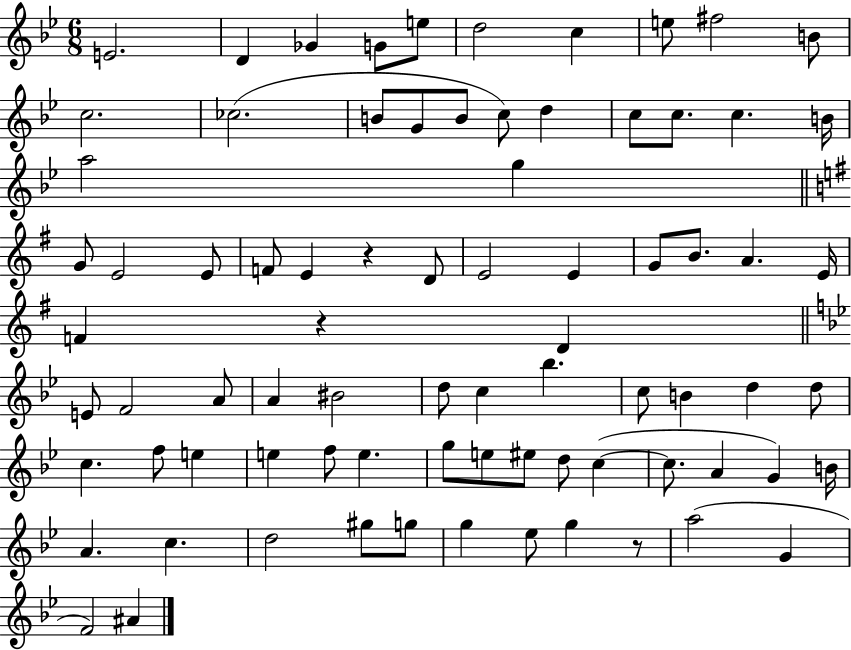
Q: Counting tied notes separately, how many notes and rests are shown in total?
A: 79